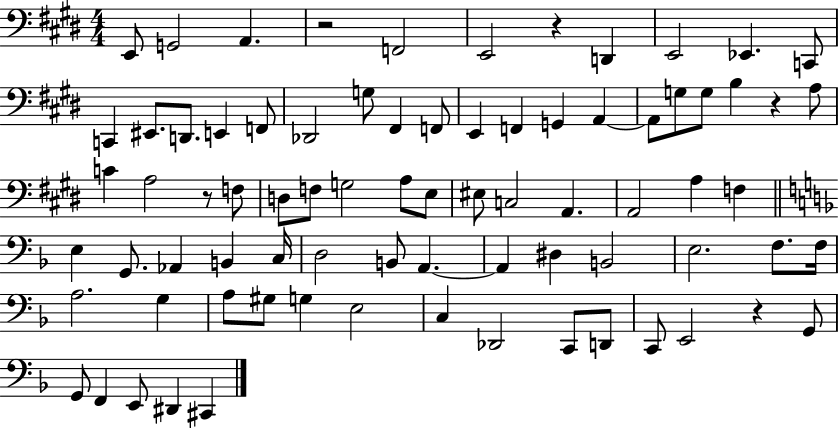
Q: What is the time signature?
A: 4/4